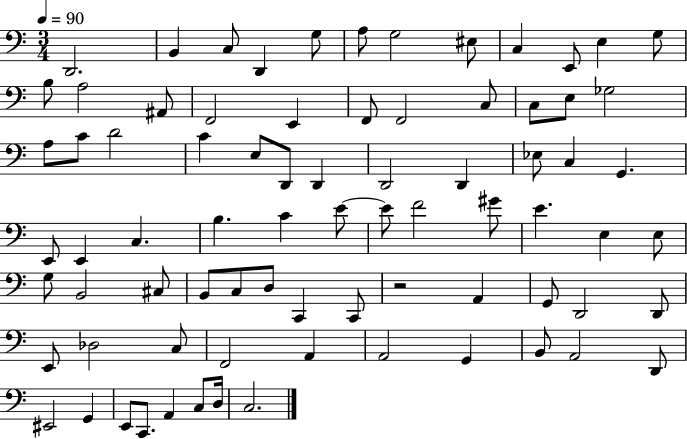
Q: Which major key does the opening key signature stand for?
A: C major